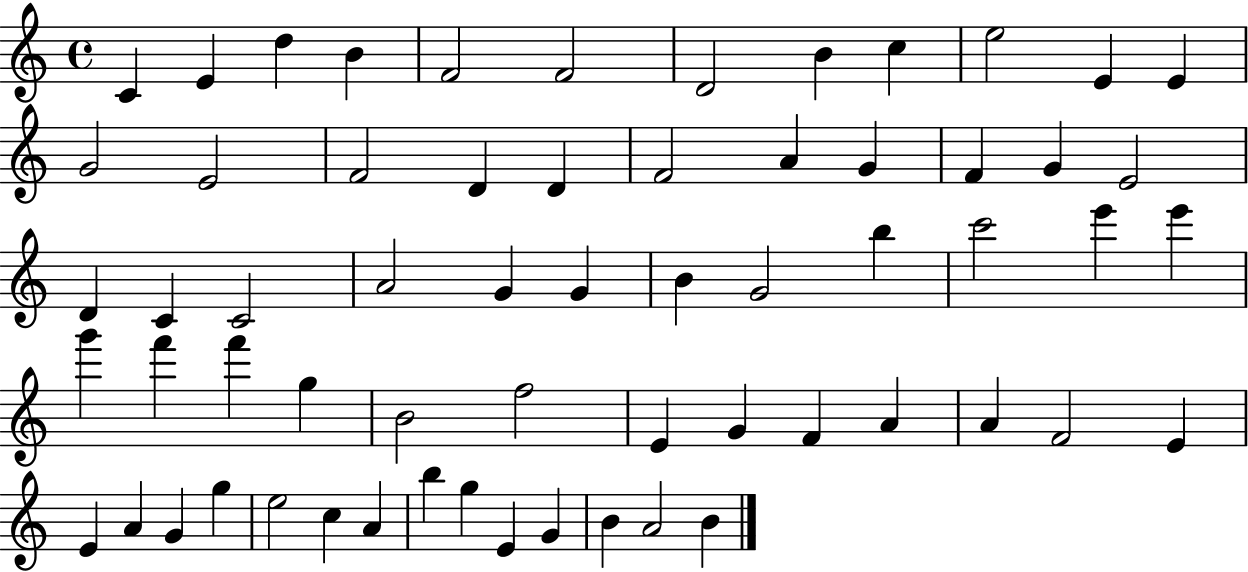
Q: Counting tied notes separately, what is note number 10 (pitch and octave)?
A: E5